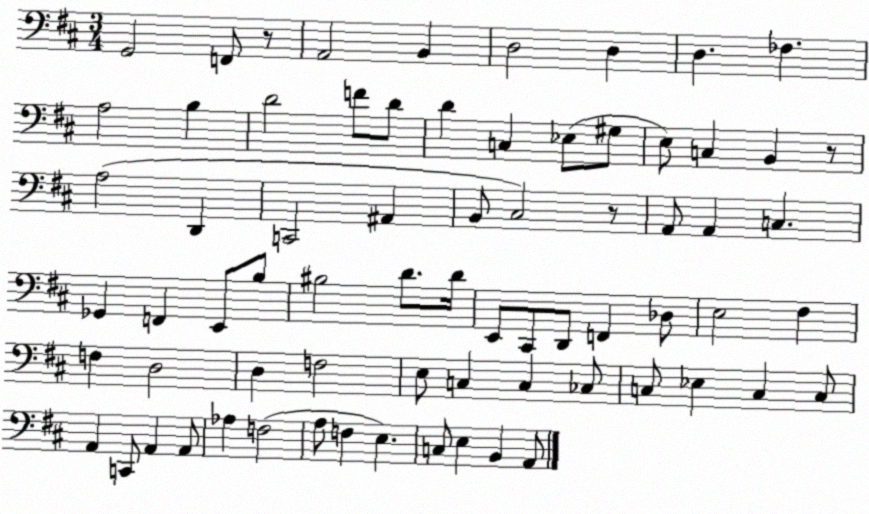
X:1
T:
M:3/4
L:1/8
K:D clef=bass
G,,4 =F,, z | A,,4 B,,2 | D,4 D,2 | D,3 _F,3 |
A,4 B,2 | D4 =F D | D2 =C,2 (_E, ^G, | E,) =C,2 B,,2 z |
(A,4 D,,2 | =C,,4 ^A,,2 | B,, C,4) z | A,, A,,2 =C,3 |
_G,,2 =F,,2 E,, B, | ^B,4 D3/2 D/2 | E,, C,, D,, =F,,2 _D, | E,4 F,2 |
=F,2 D,4 | D,2 =F,4 | E, =C,2 =C,2 _C, | =C, _E,2 =C,2 =C, |
A,,2 =C,, A,,2 A,, | _A,2 (=F,4 | A, =F,2 E,3) | =C, E,2 B,,2 A,, |]